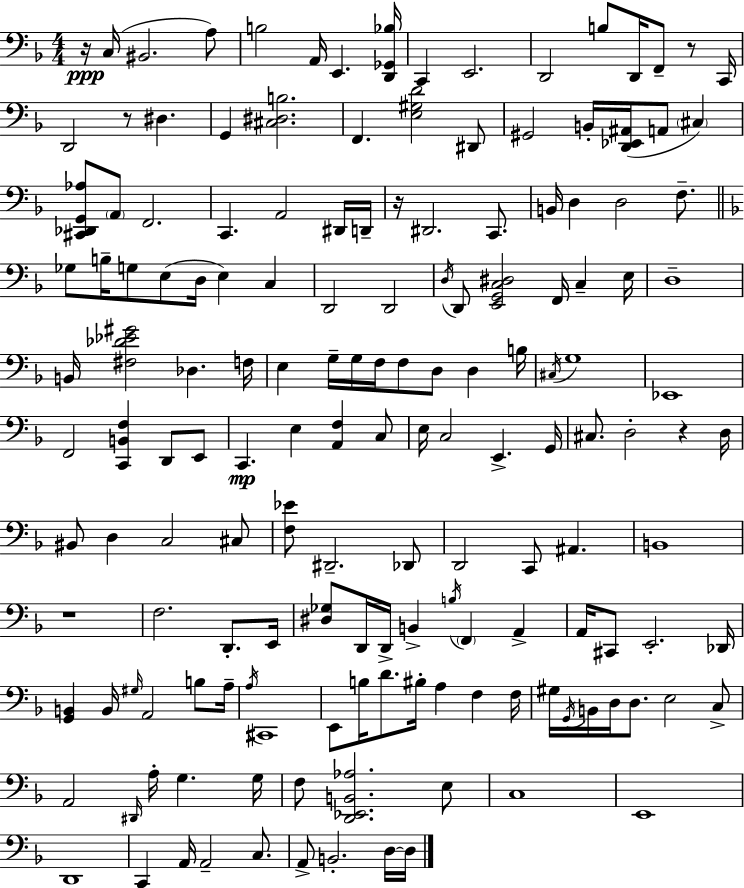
X:1
T:
M:4/4
L:1/8
K:F clef=bass
!ppp!z/2 (C,/2 ^B,,6 A,) | =B,4 A,,/2 E,,3 [D,,_G,,_B,]/2 | C,,2 E,,6 | D,,4 =B, D,,/2 !tenuto!F,, z C,,/2 |
D,,4 z ^D,3 | G,,2 [^C,^D,=B,]6 | F,,3 [E,^G,D]4 ^D,, | ^G,,4 .=B,,/2 ([D,,_E,,^A,,]/2 =A,, ^C,2) |
[^C,,_D,,G,,_A,] =A,, F,,6 | C,,3 A,,4 ^D,,/2 !tenuto!=D,,/2 | z/2 ^D,,6 C,,3/2 | =B,,/2 D,2 D,4 !tenuto!F,3/2 ||
K:Dm clef=bass
_G, !tenuto!=B,/2 =G, (E, D,/2 E,2) C,2 | D,,4 D,,4 | {/D,/2} D,, [E,,G,,C,^D,]4 F,,/2 !tenuto!C,2 E,/2 | !tenuto!D,8 |
=B,,/2 [^F,_D_E^G]4 _D,3 =F,/2 | E,2 !tenuto!G,/2 G,/2 F,/2 F, D, D,2 =B,/2 | {/^C,/2} G,8 | _E,,8 |
F,,4 [C,,=B,,F,]2 D,, E,, | !mp!C,,3 E,2 [A,,F,]2 C, | E,/2 C,4 !accent!E,,3 G,,/2 | ^C,3/2 .D,4 z2 D,/2 |
^B,, D,2 C,4 ^C, | [F,_E] !tenuto!^D,,6 _D,, | D,,4 C,, ^A,,3 | =B,,8 |
z8 | F,6 .D,,3/2 E,,/2 | [^D,_G,] =D,,/2 !accent!=D,,/2 !accent!=B,,2 {/=B,/2} F,,2 !accent!A,,2 | A,,/2 ^C,, .E,,6 _D,,/2 |
[G,,=B,,]2 =B,,/2 {^G,/2} A,,4 =B, !tenuto!A,/2 | {/A,/2} ^C,,8 | E,, =B,/2 D3/2 .^B,/2 A,2 F,2 F,/2 | ^G,/2 {/=G,,/2} =B,,/2 D,/2 D,3/2 E,4 !accent!C, |
A,,4 {^D,,/2} .A,/2 G,3 G,/2 | F, [D,,_E,,=B,,_A,]6 =E, | C,8 | E,,8 |
D,,8 | C,,2 A,,/2 !tenuto!A,,4 C,3/2 | !accent!A,, .=B,,6 D,/2- D,/2 |]